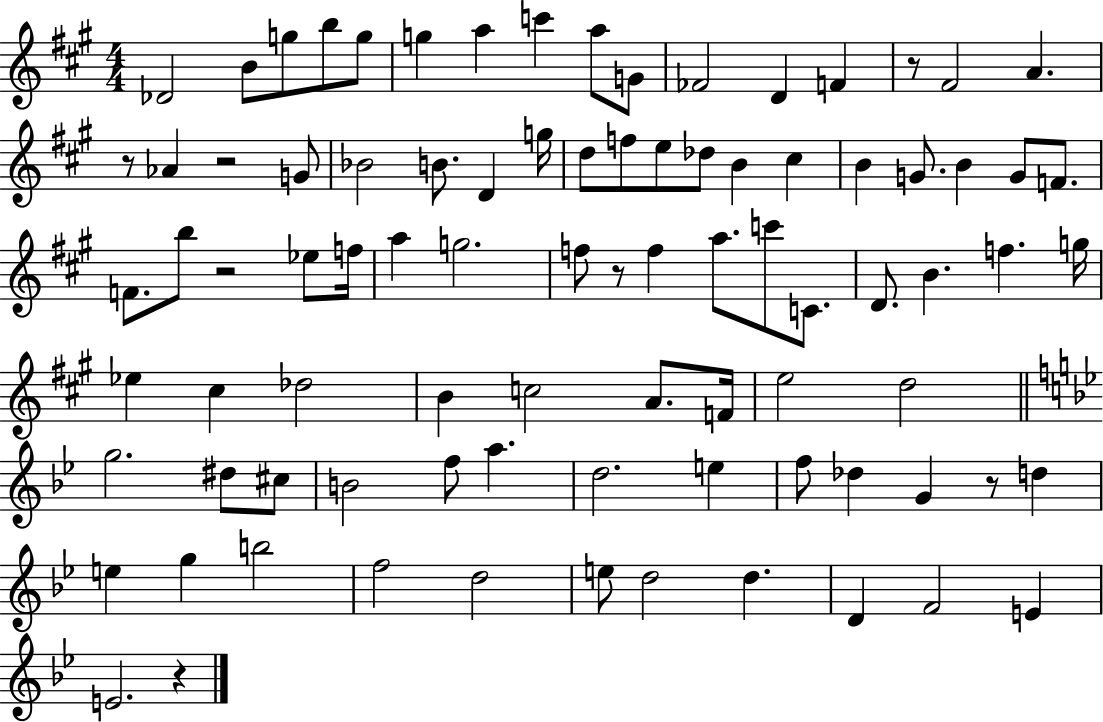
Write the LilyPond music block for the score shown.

{
  \clef treble
  \numericTimeSignature
  \time 4/4
  \key a \major
  des'2 b'8 g''8 b''8 g''8 | g''4 a''4 c'''4 a''8 g'8 | fes'2 d'4 f'4 | r8 fis'2 a'4. | \break r8 aes'4 r2 g'8 | bes'2 b'8. d'4 g''16 | d''8 f''8 e''8 des''8 b'4 cis''4 | b'4 g'8. b'4 g'8 f'8. | \break f'8. b''8 r2 ees''8 f''16 | a''4 g''2. | f''8 r8 f''4 a''8. c'''8 c'8. | d'8. b'4. f''4. g''16 | \break ees''4 cis''4 des''2 | b'4 c''2 a'8. f'16 | e''2 d''2 | \bar "||" \break \key bes \major g''2. dis''8 cis''8 | b'2 f''8 a''4. | d''2. e''4 | f''8 des''4 g'4 r8 d''4 | \break e''4 g''4 b''2 | f''2 d''2 | e''8 d''2 d''4. | d'4 f'2 e'4 | \break e'2. r4 | \bar "|."
}